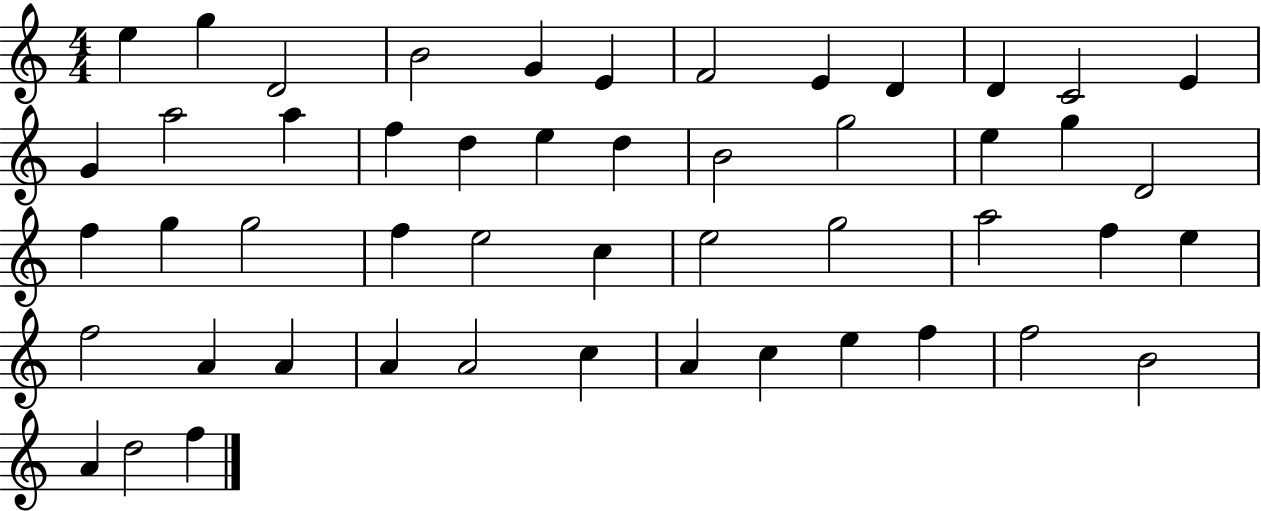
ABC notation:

X:1
T:
M:4/4
L:1/8
K:C
e2 g2 D4 | B4 G2 E2 | F4 E2 D2 | D2 C4 E2 |
G2 a4 a2 | f2 d2 e2 d2 | B4 g4 | e2 g2 D4 |
f2 g2 g4 | f2 e4 c2 | e4 g4 | a4 f2 e2 |
f4 A2 A2 | A2 A4 c2 | A2 c2 e2 f2 | f4 B4 |
A2 d4 f2 |]